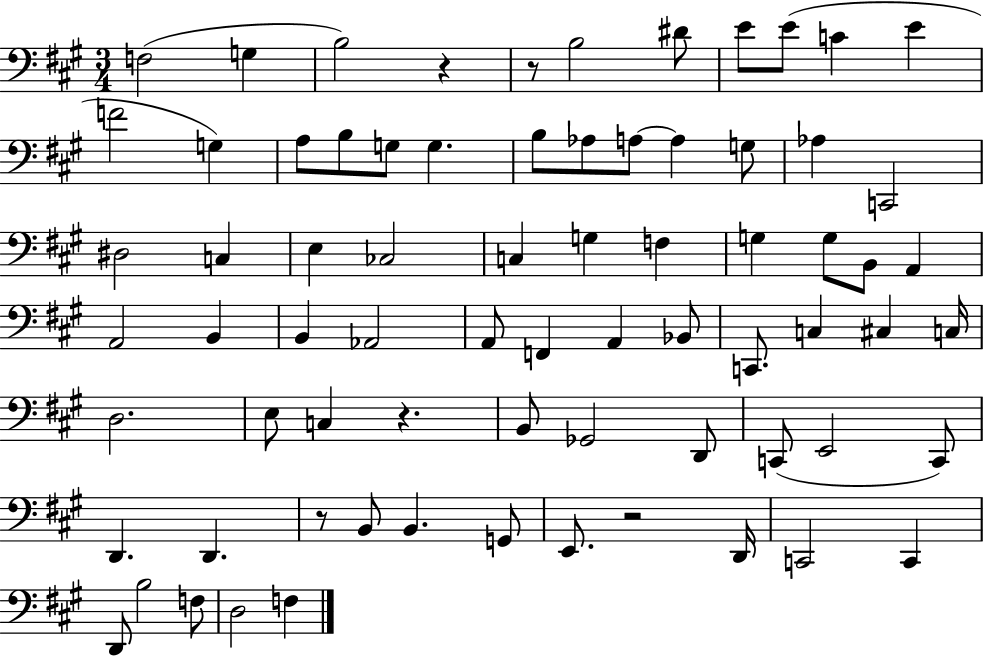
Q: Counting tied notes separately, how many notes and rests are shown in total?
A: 73